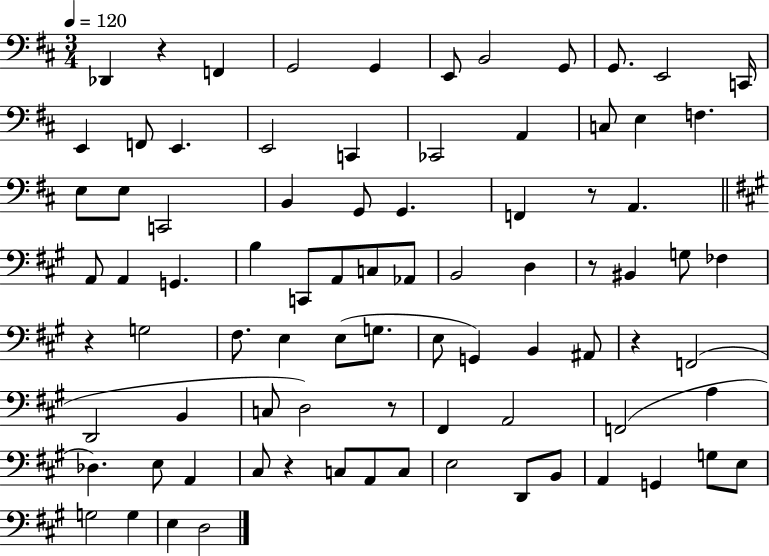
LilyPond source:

{
  \clef bass
  \numericTimeSignature
  \time 3/4
  \key d \major
  \tempo 4 = 120
  des,4 r4 f,4 | g,2 g,4 | e,8 b,2 g,8 | g,8. e,2 c,16 | \break e,4 f,8 e,4. | e,2 c,4 | ces,2 a,4 | c8 e4 f4. | \break e8 e8 c,2 | b,4 g,8 g,4. | f,4 r8 a,4. | \bar "||" \break \key a \major a,8 a,4 g,4. | b4 c,8 a,8 c8 aes,8 | b,2 d4 | r8 bis,4 g8 fes4 | \break r4 g2 | fis8. e4 e8( g8. | e8 g,4) b,4 ais,8 | r4 f,2( | \break d,2 b,4 | c8 d2) r8 | fis,4 a,2 | f,2( a4 | \break des4.) e8 a,4 | cis8 r4 c8 a,8 c8 | e2 d,8 b,8 | a,4 g,4 g8 e8 | \break g2 g4 | e4 d2 | \bar "|."
}